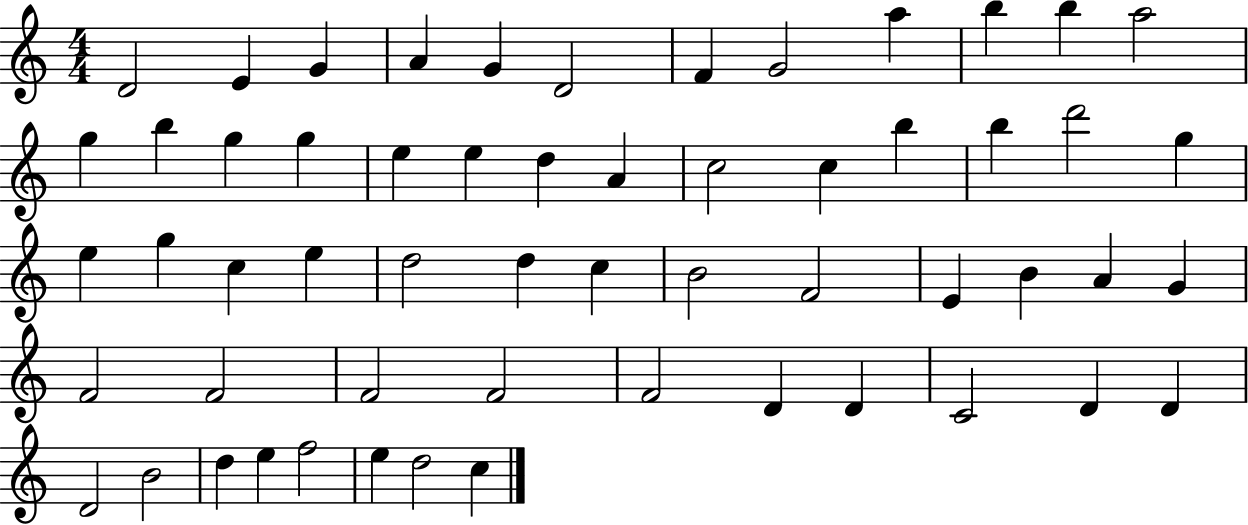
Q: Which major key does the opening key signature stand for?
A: C major